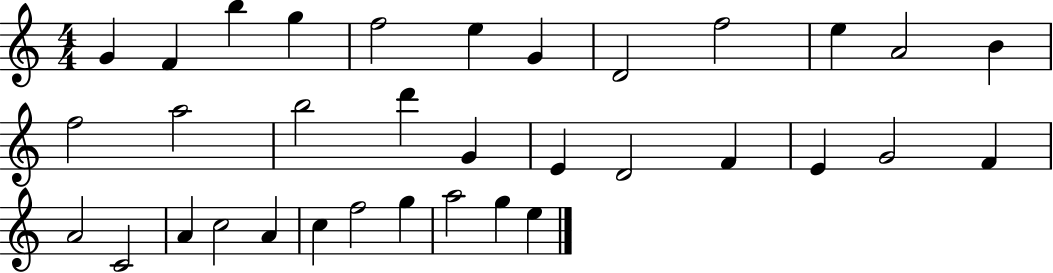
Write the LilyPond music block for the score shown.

{
  \clef treble
  \numericTimeSignature
  \time 4/4
  \key c \major
  g'4 f'4 b''4 g''4 | f''2 e''4 g'4 | d'2 f''2 | e''4 a'2 b'4 | \break f''2 a''2 | b''2 d'''4 g'4 | e'4 d'2 f'4 | e'4 g'2 f'4 | \break a'2 c'2 | a'4 c''2 a'4 | c''4 f''2 g''4 | a''2 g''4 e''4 | \break \bar "|."
}